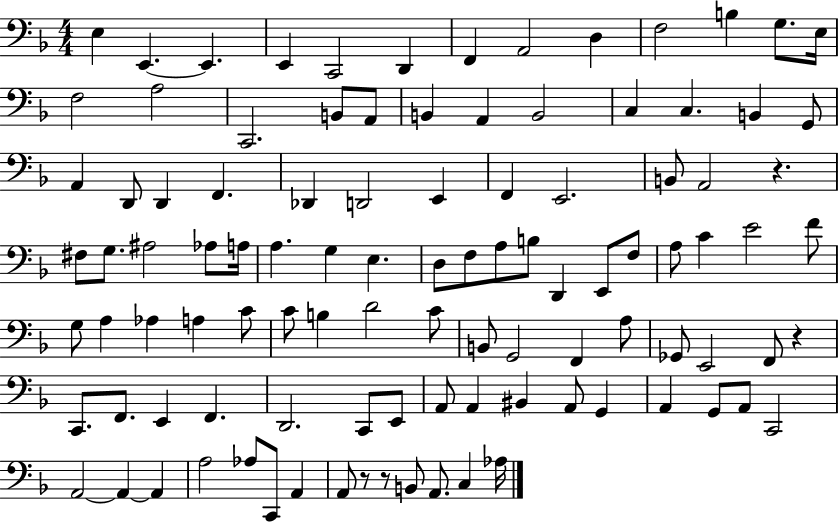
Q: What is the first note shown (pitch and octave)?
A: E3